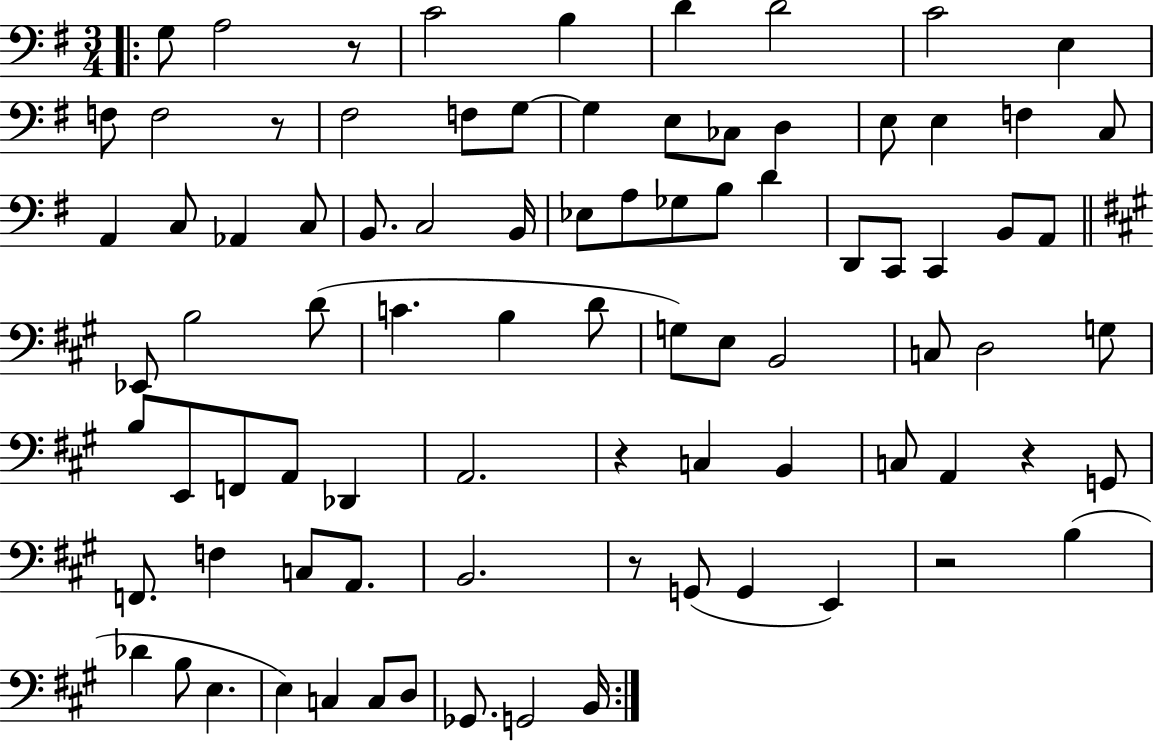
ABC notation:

X:1
T:
M:3/4
L:1/8
K:G clef=bass
|: G, A,4 z | C4 B,2 | D2 D4 | C4 E,2 |
=F, =F,4 z | F,4 =F, G,- | G,2 E, _C, D,2 | E, E,2 =F,2 C, |
A,,2 C, _A,,2 C, | B,,3/2 C,4 B,,/2 | _E, A, _G, B, D2 | D,, C,, C,,2 B,, A,, ||
K:A clef=bass
_E,, B,4 (D | =C3 B,2 D | =G,) E, B,,4 | =C, D,4 =G, |
B, E,, =F,, A,, _D,,2 | A,,6 | z2 =C,2 B,,2 | =C, A,,2 z2 =G,, |
=F,,3/2 =F,2 =C, A,,3/2 | B,,6 | z (=G,, =G,,2 E,,2) | z4 (B,2 |
_D2 B, E,3 | E,2) =C,2 =C, D, | _G,,3/2 =G,,4 B,,/2 :|